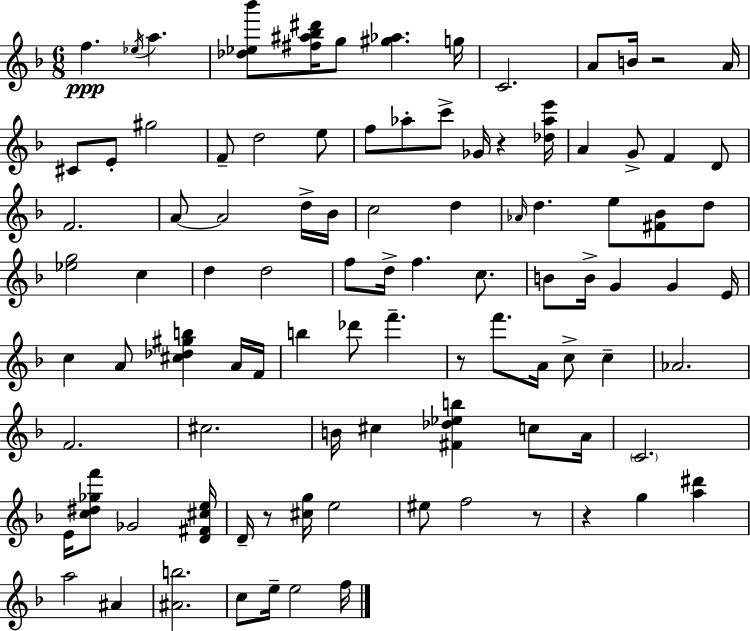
F5/q. {Eb5/s} A5/q. [Db5,Eb5,Bb6]/e [F#5,A#5,Bb5,D#6]/s G5/e [G#5,Ab5]/q. G5/s C4/h. A4/e B4/s R/h A4/s C#4/e E4/e G#5/h F4/e D5/h E5/e F5/e Ab5/e C6/e Gb4/s R/q [Db5,Ab5,E6]/s A4/q G4/e F4/q D4/e F4/h. A4/e A4/h D5/s Bb4/s C5/h D5/q {Ab4/s} D5/q. E5/e [F#4,Bb4]/e D5/e [Eb5,G5]/h C5/q D5/q D5/h F5/e D5/s F5/q. C5/e. B4/e B4/s G4/q G4/q E4/s C5/q A4/e [C#5,Db5,G#5,B5]/q A4/s F4/s B5/q Db6/e F6/q. R/e F6/e. A4/s C5/e C5/q Ab4/h. F4/h. C#5/h. B4/s C#5/q [F#4,Db5,Eb5,B5]/q C5/e A4/s C4/h. E4/s [C5,D#5,Gb5,F6]/e Gb4/h [D4,F#4,C#5,E5]/s D4/s R/e [C#5,G5]/s E5/h E#5/e F5/h R/e R/q G5/q [A5,D#6]/q A5/h A#4/q [A#4,B5]/h. C5/e E5/s E5/h F5/s